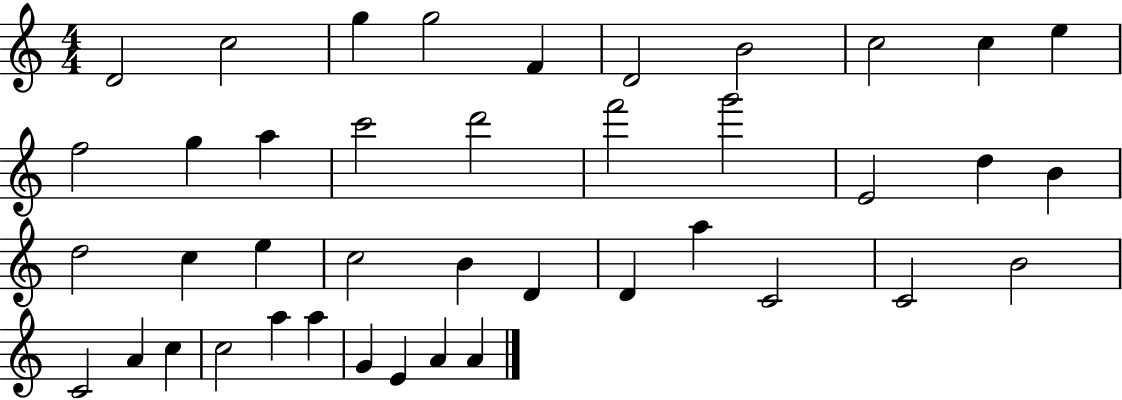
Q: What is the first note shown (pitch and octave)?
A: D4